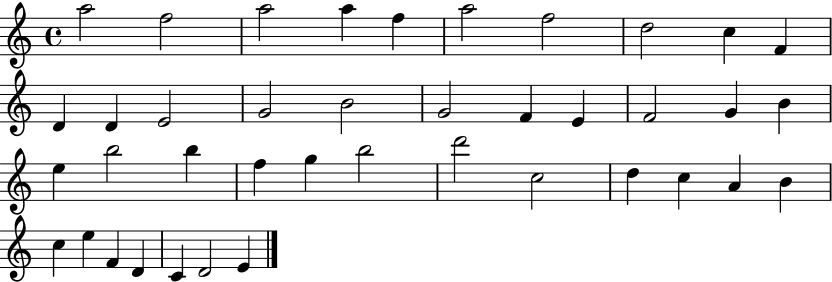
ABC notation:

X:1
T:
M:C
L:1/8
K:C
a4 f4 | a4 a2 f2 | a4 f4 | d4 c2 F2 |
D2 D2 E4 | G4 B4 | G4 F2 E2 | F4 G2 B2 |
e2 b4 b2 | f2 g2 b4 | d'4 c4 | d2 c2 A2 B2 |
c2 e2 F2 D2 | C2 D4 E2 |]